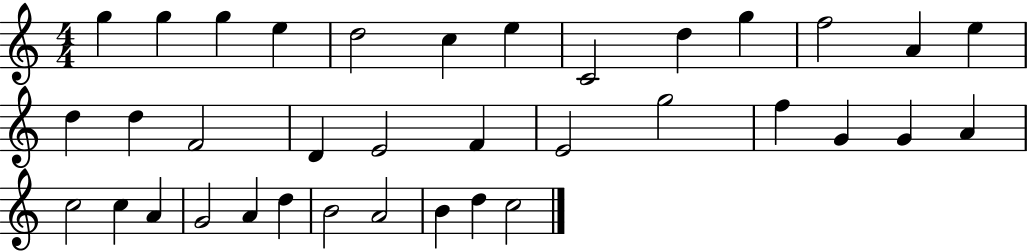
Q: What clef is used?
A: treble